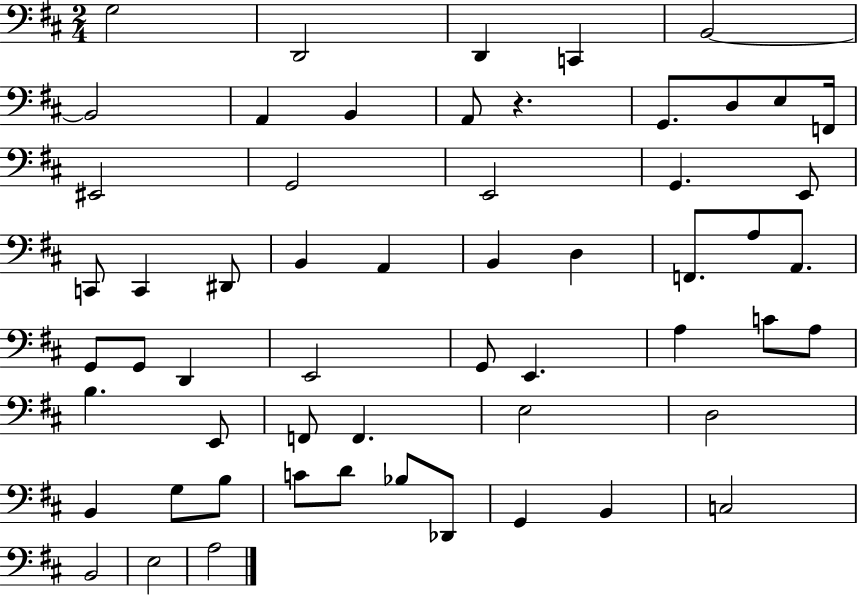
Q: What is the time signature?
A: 2/4